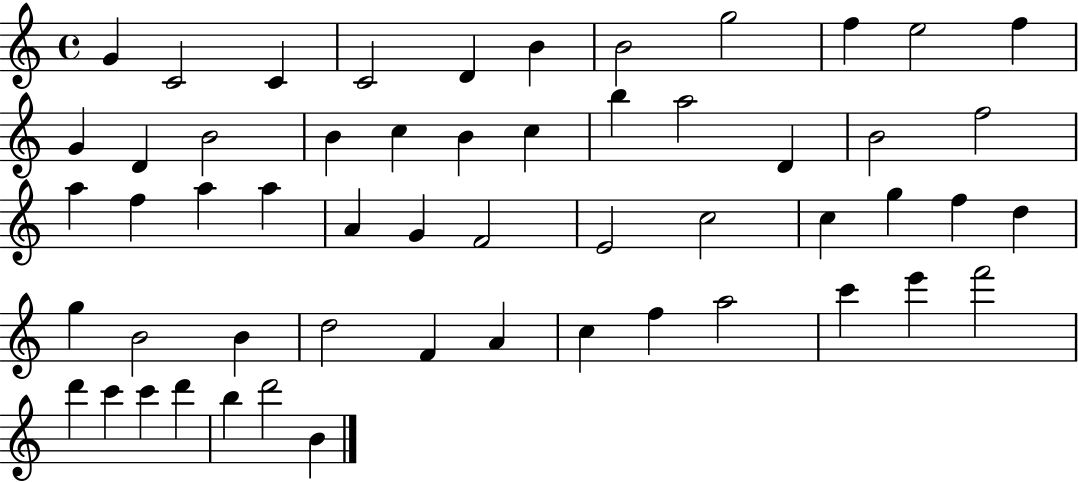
G4/q C4/h C4/q C4/h D4/q B4/q B4/h G5/h F5/q E5/h F5/q G4/q D4/q B4/h B4/q C5/q B4/q C5/q B5/q A5/h D4/q B4/h F5/h A5/q F5/q A5/q A5/q A4/q G4/q F4/h E4/h C5/h C5/q G5/q F5/q D5/q G5/q B4/h B4/q D5/h F4/q A4/q C5/q F5/q A5/h C6/q E6/q F6/h D6/q C6/q C6/q D6/q B5/q D6/h B4/q